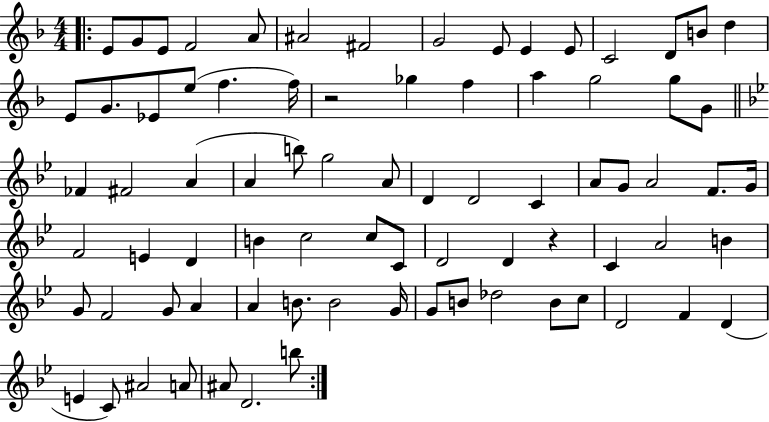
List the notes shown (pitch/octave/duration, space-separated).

E4/e G4/e E4/e F4/h A4/e A#4/h F#4/h G4/h E4/e E4/q E4/e C4/h D4/e B4/e D5/q E4/e G4/e. Eb4/e E5/e F5/q. F5/s R/h Gb5/q F5/q A5/q G5/h G5/e G4/e Fb4/q F#4/h A4/q A4/q B5/e G5/h A4/e D4/q D4/h C4/q A4/e G4/e A4/h F4/e. G4/s F4/h E4/q D4/q B4/q C5/h C5/e C4/e D4/h D4/q R/q C4/q A4/h B4/q G4/e F4/h G4/e A4/q A4/q B4/e. B4/h G4/s G4/e B4/e Db5/h B4/e C5/e D4/h F4/q D4/q E4/q C4/e A#4/h A4/e A#4/e D4/h. B5/e